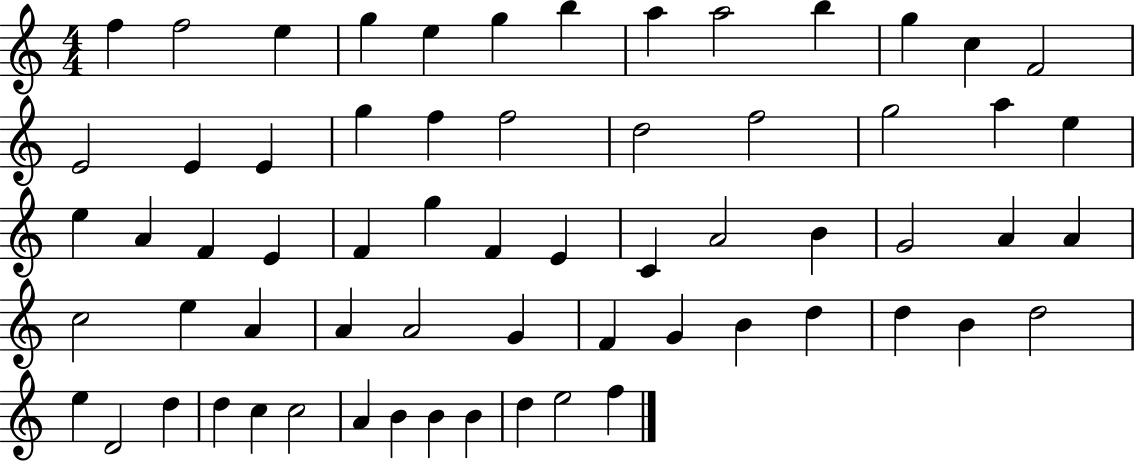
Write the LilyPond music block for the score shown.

{
  \clef treble
  \numericTimeSignature
  \time 4/4
  \key c \major
  f''4 f''2 e''4 | g''4 e''4 g''4 b''4 | a''4 a''2 b''4 | g''4 c''4 f'2 | \break e'2 e'4 e'4 | g''4 f''4 f''2 | d''2 f''2 | g''2 a''4 e''4 | \break e''4 a'4 f'4 e'4 | f'4 g''4 f'4 e'4 | c'4 a'2 b'4 | g'2 a'4 a'4 | \break c''2 e''4 a'4 | a'4 a'2 g'4 | f'4 g'4 b'4 d''4 | d''4 b'4 d''2 | \break e''4 d'2 d''4 | d''4 c''4 c''2 | a'4 b'4 b'4 b'4 | d''4 e''2 f''4 | \break \bar "|."
}